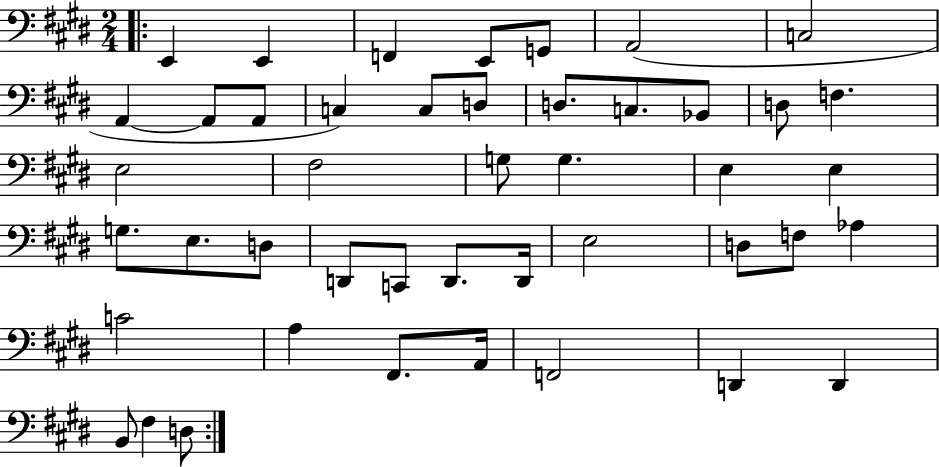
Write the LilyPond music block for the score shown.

{
  \clef bass
  \numericTimeSignature
  \time 2/4
  \key e \major
  \repeat volta 2 { \bar ".|:" e,4 e,4 | f,4 e,8 g,8 | a,2( | c2 | \break a,4~ a,8 a,8 | c4) c8 d8 | d8. c8. bes,8 | d8 f4. | \break e2 | fis2 | g8 g4. | e4 e4 | \break g8. e8. d8 | d,8 c,8 d,8. d,16 | e2 | d8 f8 aes4 | \break c'2 | a4 fis,8. a,16 | f,2 | d,4 d,4 | \break b,8 fis4 d8 | }
}